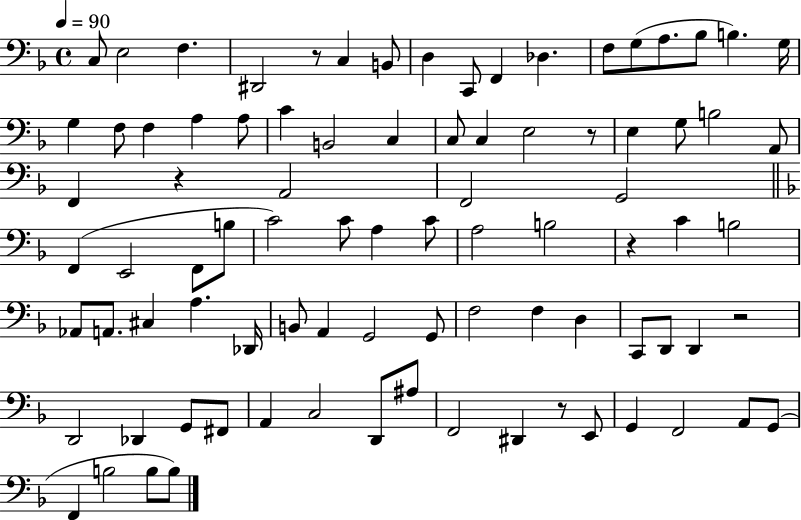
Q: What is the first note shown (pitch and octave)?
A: C3